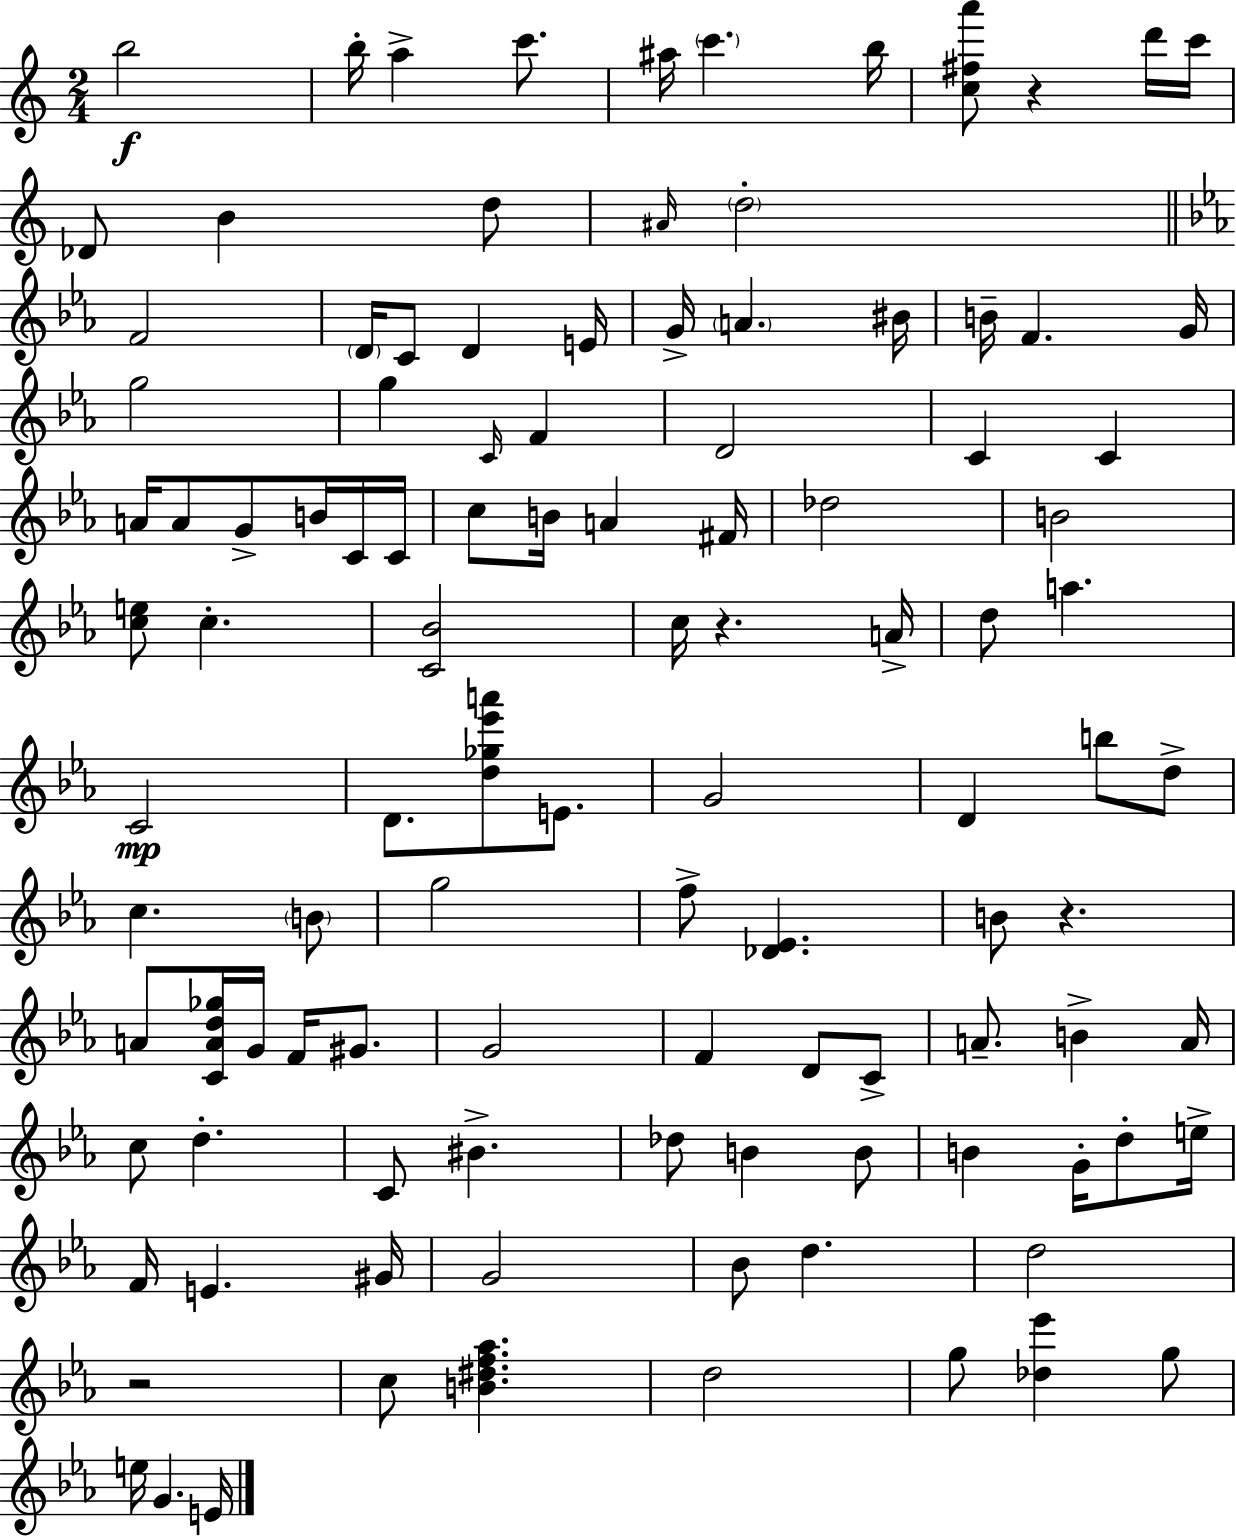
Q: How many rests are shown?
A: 4